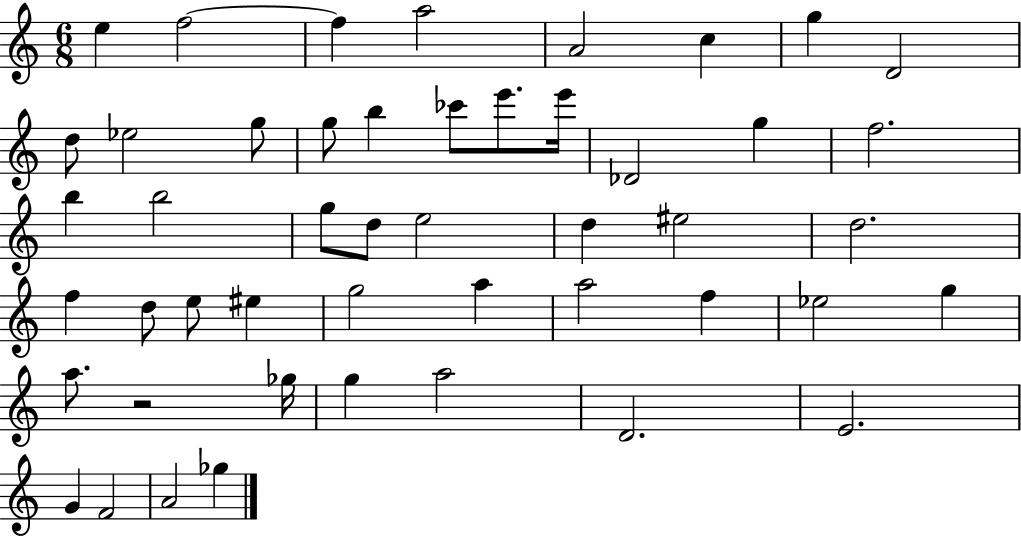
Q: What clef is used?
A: treble